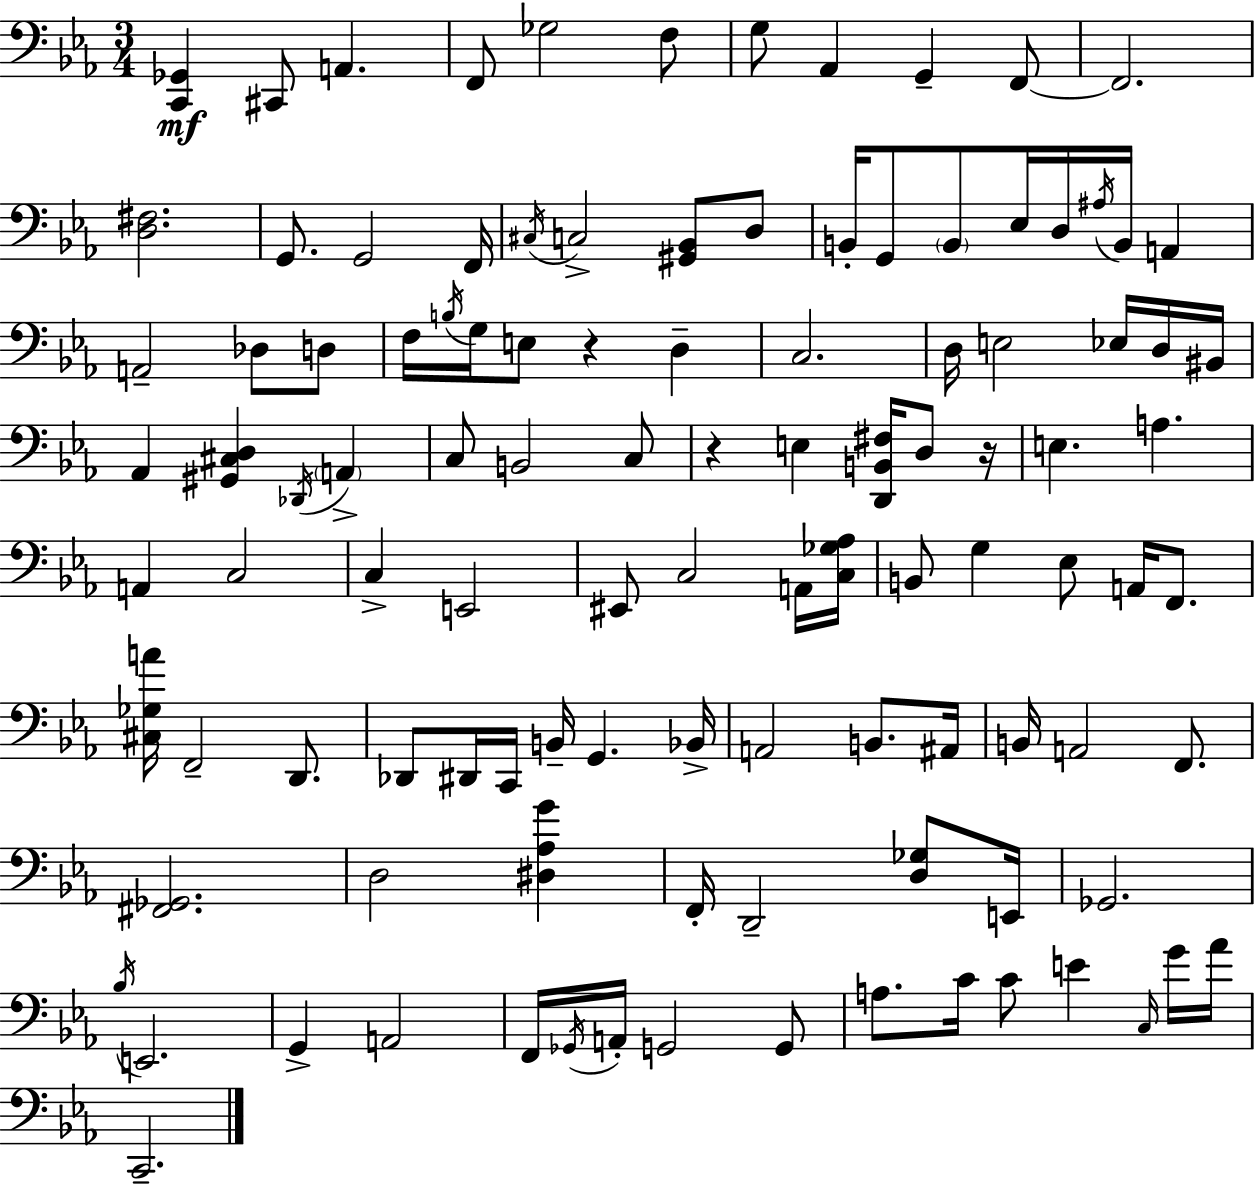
[C2,Gb2]/q C#2/e A2/q. F2/e Gb3/h F3/e G3/e Ab2/q G2/q F2/e F2/h. [D3,F#3]/h. G2/e. G2/h F2/s {C#3/s} C3/h [G#2,Bb2]/e D3/e B2/s G2/e B2/e Eb3/s D3/s {A#3/s} B2/s A2/q A2/h Db3/e D3/e F3/s {B3/s} G3/s E3/e R/q D3/q C3/h. D3/s E3/h Eb3/s D3/s B#2/s Ab2/q [G#2,C#3,D3]/q {Db2/s} A2/q C3/e B2/h C3/e R/q E3/q [D2,B2,F#3]/s D3/e R/s E3/q. A3/q. A2/q C3/h C3/q E2/h E#2/e C3/h A2/s [C3,Gb3,Ab3]/s B2/e G3/q Eb3/e A2/s F2/e. [C#3,Gb3,A4]/s F2/h D2/e. Db2/e D#2/s C2/s B2/s G2/q. Bb2/s A2/h B2/e. A#2/s B2/s A2/h F2/e. [F#2,Gb2]/h. D3/h [D#3,Ab3,G4]/q F2/s D2/h [D3,Gb3]/e E2/s Gb2/h. {Bb3/s} E2/h. G2/q A2/h F2/s {Gb2/s} A2/s G2/h G2/e A3/e. C4/s C4/e E4/q {C3/s} G4/s Ab4/s C2/h.